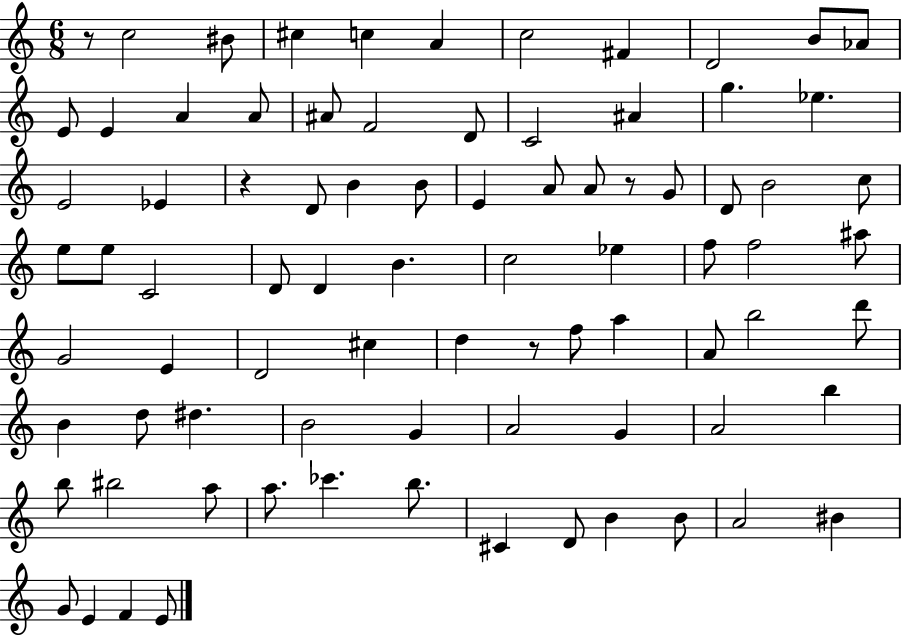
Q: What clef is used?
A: treble